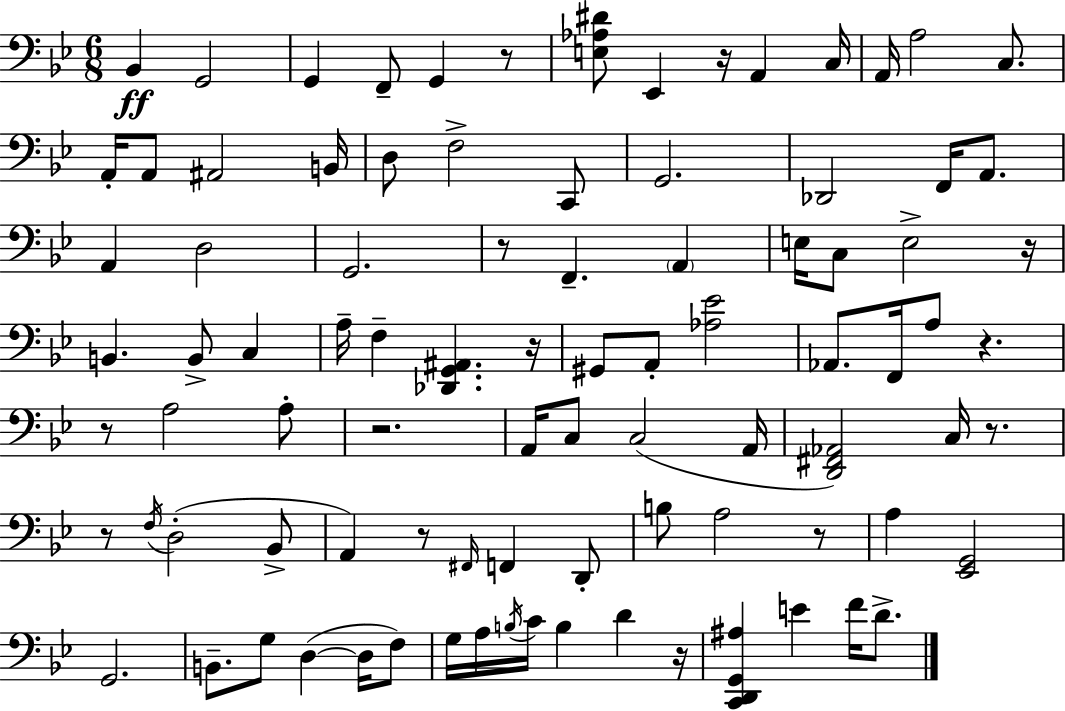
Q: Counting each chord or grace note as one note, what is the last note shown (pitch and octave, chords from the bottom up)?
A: D4